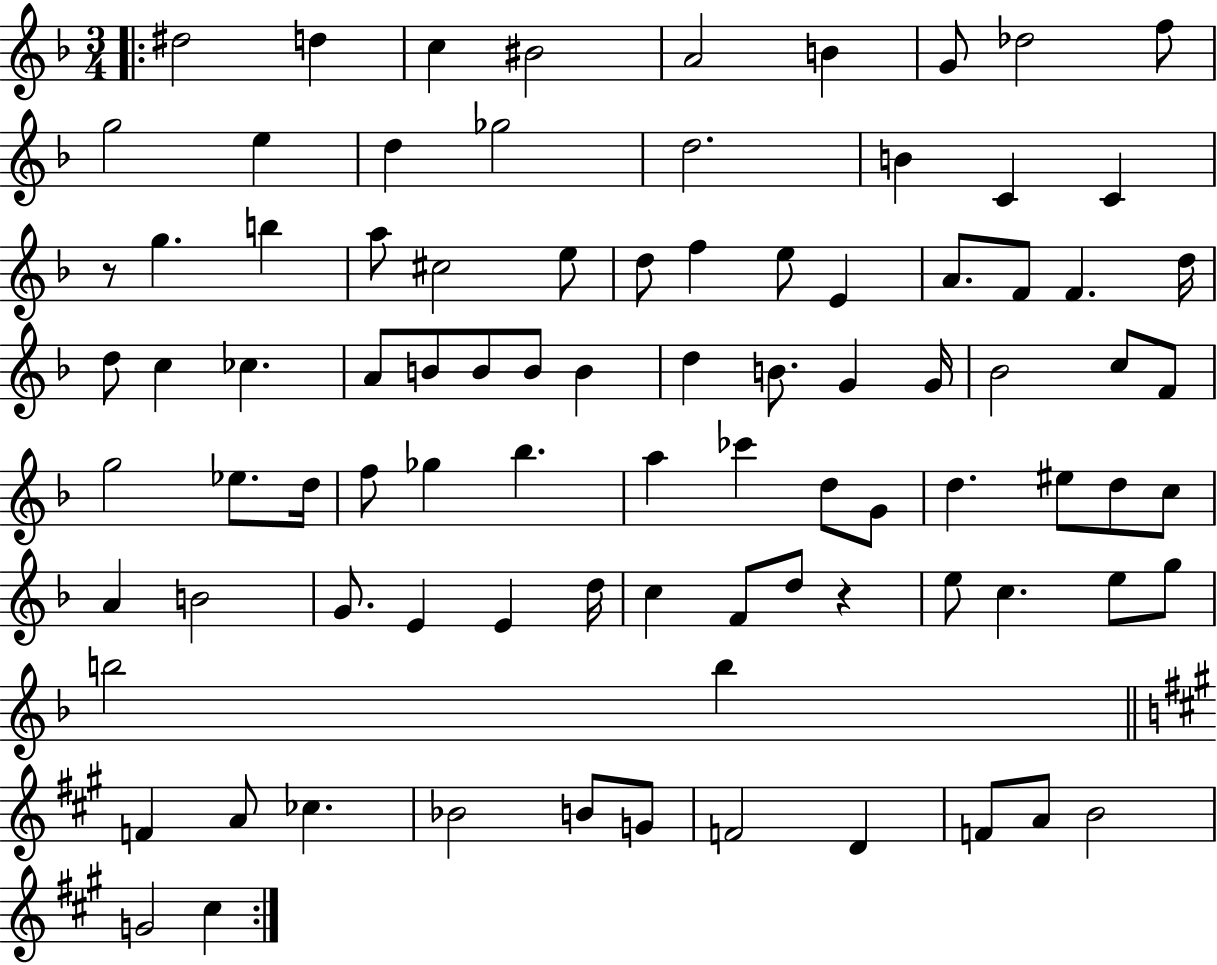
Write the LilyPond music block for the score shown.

{
  \clef treble
  \numericTimeSignature
  \time 3/4
  \key f \major
  \repeat volta 2 { \bar ".|:" dis''2 d''4 | c''4 bis'2 | a'2 b'4 | g'8 des''2 f''8 | \break g''2 e''4 | d''4 ges''2 | d''2. | b'4 c'4 c'4 | \break r8 g''4. b''4 | a''8 cis''2 e''8 | d''8 f''4 e''8 e'4 | a'8. f'8 f'4. d''16 | \break d''8 c''4 ces''4. | a'8 b'8 b'8 b'8 b'4 | d''4 b'8. g'4 g'16 | bes'2 c''8 f'8 | \break g''2 ees''8. d''16 | f''8 ges''4 bes''4. | a''4 ces'''4 d''8 g'8 | d''4. eis''8 d''8 c''8 | \break a'4 b'2 | g'8. e'4 e'4 d''16 | c''4 f'8 d''8 r4 | e''8 c''4. e''8 g''8 | \break b''2 b''4 | \bar "||" \break \key a \major f'4 a'8 ces''4. | bes'2 b'8 g'8 | f'2 d'4 | f'8 a'8 b'2 | \break g'2 cis''4 | }
}